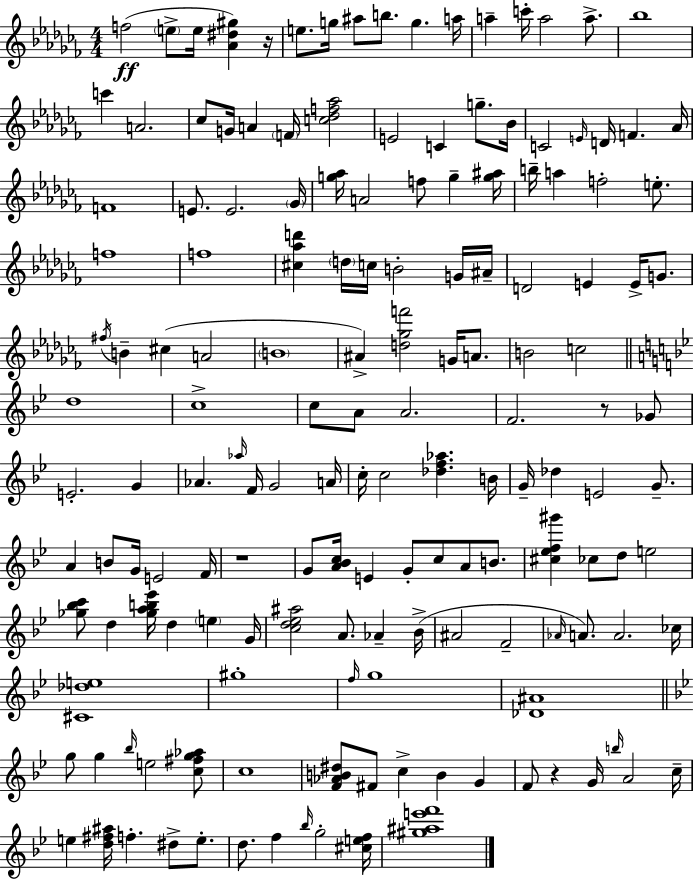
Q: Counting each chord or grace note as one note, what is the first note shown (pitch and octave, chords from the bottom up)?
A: F5